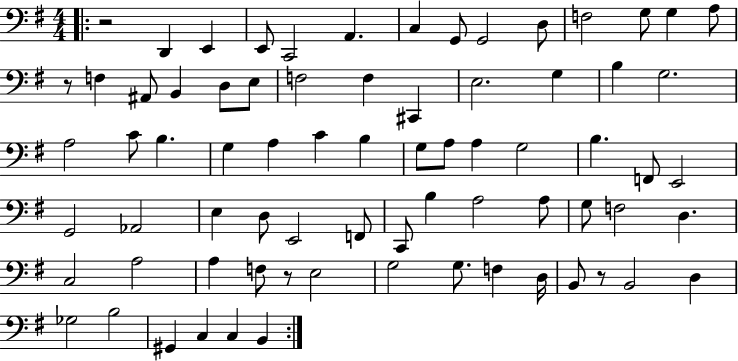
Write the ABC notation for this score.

X:1
T:
M:4/4
L:1/8
K:G clef=bass
|: z4 D,,2 E,,2 | E,, C,,4 A,,3 | C,2 G,, G,,4 D, | =F,4 G, G,2 A, |
z =F,2 ^A,, B,,2 D, E, | =F,4 =F,2 ^C,,2 | E,6 G,2 | B,2 G,6 |
A,4 C B,3 | G,2 A,2 C2 B,2 | G, A, A,2 G,4 | B,3 =F,, E,,4 |
G,,4 _A,,4 | E,2 D, E,,4 =F,, | C,, B,2 A,4 A, | G, =F,4 D,3 |
C,4 A,4 | A,2 =F, z E,4 | G,4 G,3/2 =F,2 D,/2 | B,, z B,,4 D,2 |
_G,4 B,4 | ^G,,2 C,2 C,2 B,,2 :|